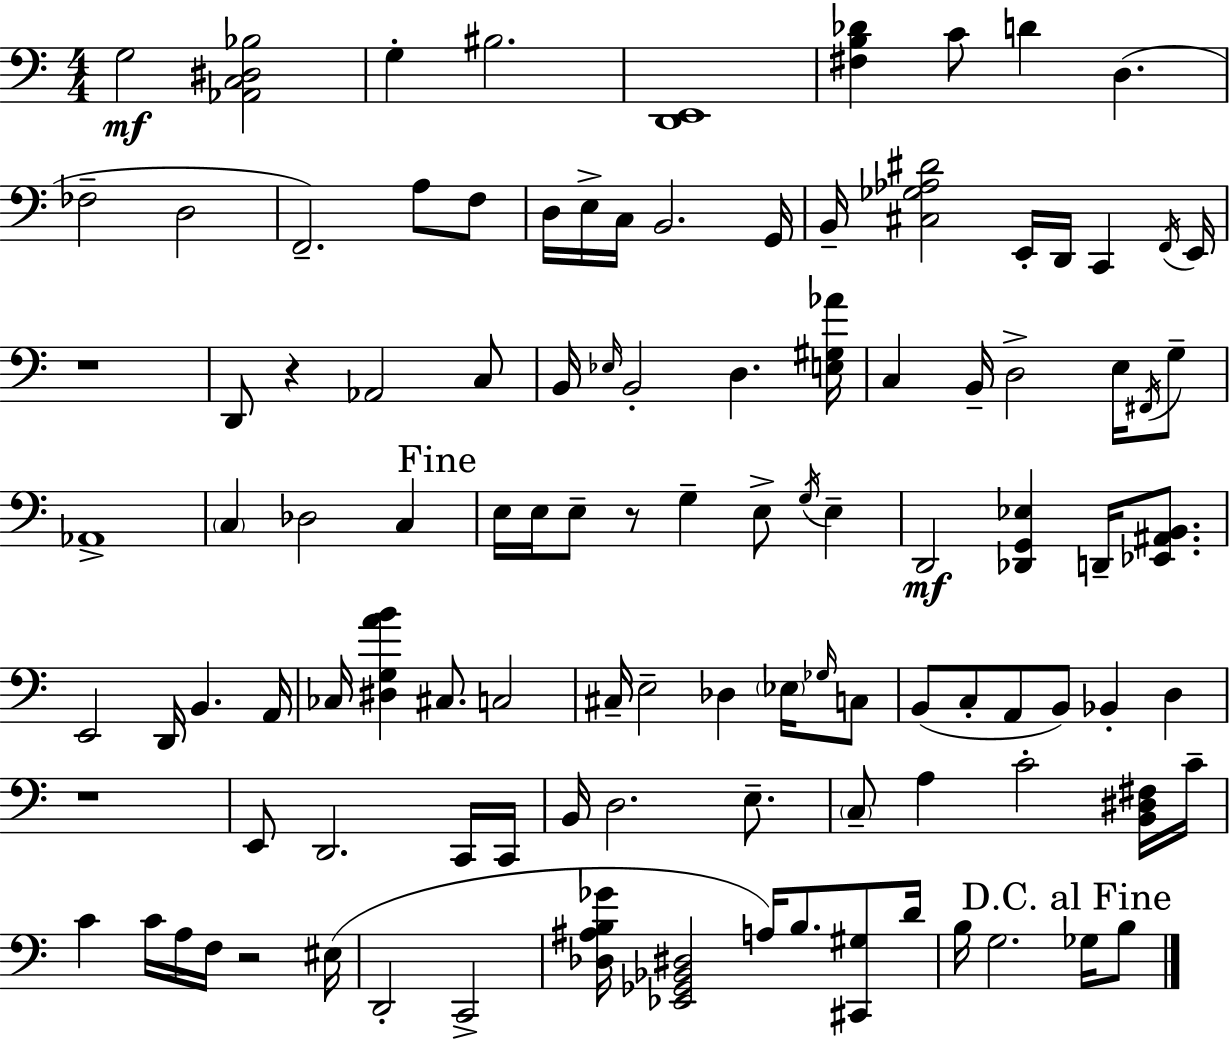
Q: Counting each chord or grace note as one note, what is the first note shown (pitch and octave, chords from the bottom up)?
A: G3